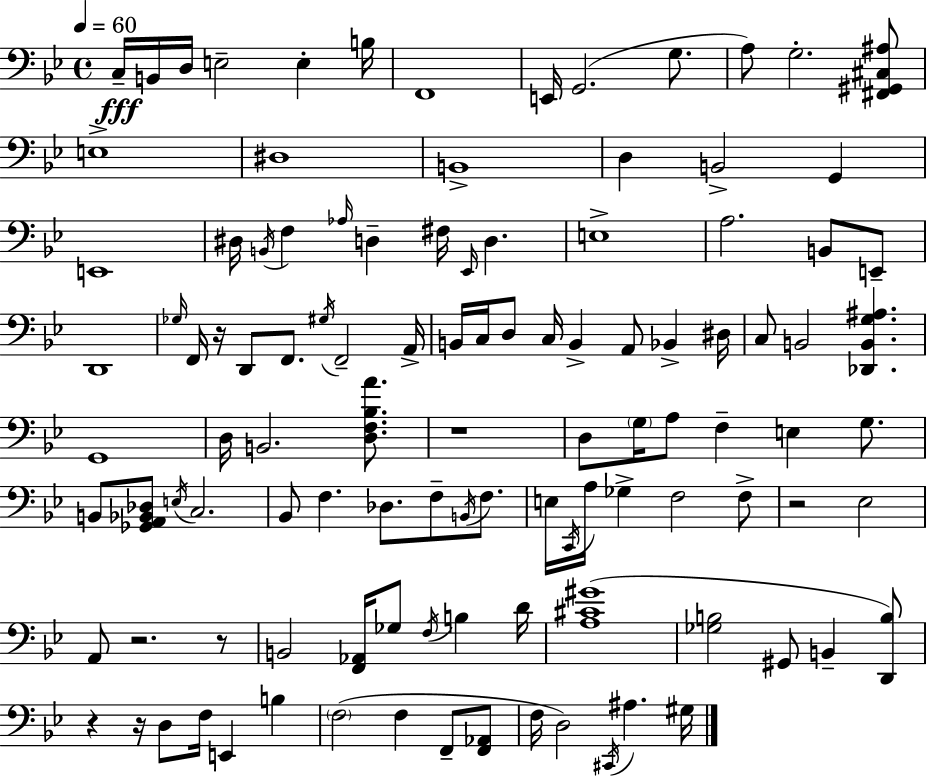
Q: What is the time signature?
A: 4/4